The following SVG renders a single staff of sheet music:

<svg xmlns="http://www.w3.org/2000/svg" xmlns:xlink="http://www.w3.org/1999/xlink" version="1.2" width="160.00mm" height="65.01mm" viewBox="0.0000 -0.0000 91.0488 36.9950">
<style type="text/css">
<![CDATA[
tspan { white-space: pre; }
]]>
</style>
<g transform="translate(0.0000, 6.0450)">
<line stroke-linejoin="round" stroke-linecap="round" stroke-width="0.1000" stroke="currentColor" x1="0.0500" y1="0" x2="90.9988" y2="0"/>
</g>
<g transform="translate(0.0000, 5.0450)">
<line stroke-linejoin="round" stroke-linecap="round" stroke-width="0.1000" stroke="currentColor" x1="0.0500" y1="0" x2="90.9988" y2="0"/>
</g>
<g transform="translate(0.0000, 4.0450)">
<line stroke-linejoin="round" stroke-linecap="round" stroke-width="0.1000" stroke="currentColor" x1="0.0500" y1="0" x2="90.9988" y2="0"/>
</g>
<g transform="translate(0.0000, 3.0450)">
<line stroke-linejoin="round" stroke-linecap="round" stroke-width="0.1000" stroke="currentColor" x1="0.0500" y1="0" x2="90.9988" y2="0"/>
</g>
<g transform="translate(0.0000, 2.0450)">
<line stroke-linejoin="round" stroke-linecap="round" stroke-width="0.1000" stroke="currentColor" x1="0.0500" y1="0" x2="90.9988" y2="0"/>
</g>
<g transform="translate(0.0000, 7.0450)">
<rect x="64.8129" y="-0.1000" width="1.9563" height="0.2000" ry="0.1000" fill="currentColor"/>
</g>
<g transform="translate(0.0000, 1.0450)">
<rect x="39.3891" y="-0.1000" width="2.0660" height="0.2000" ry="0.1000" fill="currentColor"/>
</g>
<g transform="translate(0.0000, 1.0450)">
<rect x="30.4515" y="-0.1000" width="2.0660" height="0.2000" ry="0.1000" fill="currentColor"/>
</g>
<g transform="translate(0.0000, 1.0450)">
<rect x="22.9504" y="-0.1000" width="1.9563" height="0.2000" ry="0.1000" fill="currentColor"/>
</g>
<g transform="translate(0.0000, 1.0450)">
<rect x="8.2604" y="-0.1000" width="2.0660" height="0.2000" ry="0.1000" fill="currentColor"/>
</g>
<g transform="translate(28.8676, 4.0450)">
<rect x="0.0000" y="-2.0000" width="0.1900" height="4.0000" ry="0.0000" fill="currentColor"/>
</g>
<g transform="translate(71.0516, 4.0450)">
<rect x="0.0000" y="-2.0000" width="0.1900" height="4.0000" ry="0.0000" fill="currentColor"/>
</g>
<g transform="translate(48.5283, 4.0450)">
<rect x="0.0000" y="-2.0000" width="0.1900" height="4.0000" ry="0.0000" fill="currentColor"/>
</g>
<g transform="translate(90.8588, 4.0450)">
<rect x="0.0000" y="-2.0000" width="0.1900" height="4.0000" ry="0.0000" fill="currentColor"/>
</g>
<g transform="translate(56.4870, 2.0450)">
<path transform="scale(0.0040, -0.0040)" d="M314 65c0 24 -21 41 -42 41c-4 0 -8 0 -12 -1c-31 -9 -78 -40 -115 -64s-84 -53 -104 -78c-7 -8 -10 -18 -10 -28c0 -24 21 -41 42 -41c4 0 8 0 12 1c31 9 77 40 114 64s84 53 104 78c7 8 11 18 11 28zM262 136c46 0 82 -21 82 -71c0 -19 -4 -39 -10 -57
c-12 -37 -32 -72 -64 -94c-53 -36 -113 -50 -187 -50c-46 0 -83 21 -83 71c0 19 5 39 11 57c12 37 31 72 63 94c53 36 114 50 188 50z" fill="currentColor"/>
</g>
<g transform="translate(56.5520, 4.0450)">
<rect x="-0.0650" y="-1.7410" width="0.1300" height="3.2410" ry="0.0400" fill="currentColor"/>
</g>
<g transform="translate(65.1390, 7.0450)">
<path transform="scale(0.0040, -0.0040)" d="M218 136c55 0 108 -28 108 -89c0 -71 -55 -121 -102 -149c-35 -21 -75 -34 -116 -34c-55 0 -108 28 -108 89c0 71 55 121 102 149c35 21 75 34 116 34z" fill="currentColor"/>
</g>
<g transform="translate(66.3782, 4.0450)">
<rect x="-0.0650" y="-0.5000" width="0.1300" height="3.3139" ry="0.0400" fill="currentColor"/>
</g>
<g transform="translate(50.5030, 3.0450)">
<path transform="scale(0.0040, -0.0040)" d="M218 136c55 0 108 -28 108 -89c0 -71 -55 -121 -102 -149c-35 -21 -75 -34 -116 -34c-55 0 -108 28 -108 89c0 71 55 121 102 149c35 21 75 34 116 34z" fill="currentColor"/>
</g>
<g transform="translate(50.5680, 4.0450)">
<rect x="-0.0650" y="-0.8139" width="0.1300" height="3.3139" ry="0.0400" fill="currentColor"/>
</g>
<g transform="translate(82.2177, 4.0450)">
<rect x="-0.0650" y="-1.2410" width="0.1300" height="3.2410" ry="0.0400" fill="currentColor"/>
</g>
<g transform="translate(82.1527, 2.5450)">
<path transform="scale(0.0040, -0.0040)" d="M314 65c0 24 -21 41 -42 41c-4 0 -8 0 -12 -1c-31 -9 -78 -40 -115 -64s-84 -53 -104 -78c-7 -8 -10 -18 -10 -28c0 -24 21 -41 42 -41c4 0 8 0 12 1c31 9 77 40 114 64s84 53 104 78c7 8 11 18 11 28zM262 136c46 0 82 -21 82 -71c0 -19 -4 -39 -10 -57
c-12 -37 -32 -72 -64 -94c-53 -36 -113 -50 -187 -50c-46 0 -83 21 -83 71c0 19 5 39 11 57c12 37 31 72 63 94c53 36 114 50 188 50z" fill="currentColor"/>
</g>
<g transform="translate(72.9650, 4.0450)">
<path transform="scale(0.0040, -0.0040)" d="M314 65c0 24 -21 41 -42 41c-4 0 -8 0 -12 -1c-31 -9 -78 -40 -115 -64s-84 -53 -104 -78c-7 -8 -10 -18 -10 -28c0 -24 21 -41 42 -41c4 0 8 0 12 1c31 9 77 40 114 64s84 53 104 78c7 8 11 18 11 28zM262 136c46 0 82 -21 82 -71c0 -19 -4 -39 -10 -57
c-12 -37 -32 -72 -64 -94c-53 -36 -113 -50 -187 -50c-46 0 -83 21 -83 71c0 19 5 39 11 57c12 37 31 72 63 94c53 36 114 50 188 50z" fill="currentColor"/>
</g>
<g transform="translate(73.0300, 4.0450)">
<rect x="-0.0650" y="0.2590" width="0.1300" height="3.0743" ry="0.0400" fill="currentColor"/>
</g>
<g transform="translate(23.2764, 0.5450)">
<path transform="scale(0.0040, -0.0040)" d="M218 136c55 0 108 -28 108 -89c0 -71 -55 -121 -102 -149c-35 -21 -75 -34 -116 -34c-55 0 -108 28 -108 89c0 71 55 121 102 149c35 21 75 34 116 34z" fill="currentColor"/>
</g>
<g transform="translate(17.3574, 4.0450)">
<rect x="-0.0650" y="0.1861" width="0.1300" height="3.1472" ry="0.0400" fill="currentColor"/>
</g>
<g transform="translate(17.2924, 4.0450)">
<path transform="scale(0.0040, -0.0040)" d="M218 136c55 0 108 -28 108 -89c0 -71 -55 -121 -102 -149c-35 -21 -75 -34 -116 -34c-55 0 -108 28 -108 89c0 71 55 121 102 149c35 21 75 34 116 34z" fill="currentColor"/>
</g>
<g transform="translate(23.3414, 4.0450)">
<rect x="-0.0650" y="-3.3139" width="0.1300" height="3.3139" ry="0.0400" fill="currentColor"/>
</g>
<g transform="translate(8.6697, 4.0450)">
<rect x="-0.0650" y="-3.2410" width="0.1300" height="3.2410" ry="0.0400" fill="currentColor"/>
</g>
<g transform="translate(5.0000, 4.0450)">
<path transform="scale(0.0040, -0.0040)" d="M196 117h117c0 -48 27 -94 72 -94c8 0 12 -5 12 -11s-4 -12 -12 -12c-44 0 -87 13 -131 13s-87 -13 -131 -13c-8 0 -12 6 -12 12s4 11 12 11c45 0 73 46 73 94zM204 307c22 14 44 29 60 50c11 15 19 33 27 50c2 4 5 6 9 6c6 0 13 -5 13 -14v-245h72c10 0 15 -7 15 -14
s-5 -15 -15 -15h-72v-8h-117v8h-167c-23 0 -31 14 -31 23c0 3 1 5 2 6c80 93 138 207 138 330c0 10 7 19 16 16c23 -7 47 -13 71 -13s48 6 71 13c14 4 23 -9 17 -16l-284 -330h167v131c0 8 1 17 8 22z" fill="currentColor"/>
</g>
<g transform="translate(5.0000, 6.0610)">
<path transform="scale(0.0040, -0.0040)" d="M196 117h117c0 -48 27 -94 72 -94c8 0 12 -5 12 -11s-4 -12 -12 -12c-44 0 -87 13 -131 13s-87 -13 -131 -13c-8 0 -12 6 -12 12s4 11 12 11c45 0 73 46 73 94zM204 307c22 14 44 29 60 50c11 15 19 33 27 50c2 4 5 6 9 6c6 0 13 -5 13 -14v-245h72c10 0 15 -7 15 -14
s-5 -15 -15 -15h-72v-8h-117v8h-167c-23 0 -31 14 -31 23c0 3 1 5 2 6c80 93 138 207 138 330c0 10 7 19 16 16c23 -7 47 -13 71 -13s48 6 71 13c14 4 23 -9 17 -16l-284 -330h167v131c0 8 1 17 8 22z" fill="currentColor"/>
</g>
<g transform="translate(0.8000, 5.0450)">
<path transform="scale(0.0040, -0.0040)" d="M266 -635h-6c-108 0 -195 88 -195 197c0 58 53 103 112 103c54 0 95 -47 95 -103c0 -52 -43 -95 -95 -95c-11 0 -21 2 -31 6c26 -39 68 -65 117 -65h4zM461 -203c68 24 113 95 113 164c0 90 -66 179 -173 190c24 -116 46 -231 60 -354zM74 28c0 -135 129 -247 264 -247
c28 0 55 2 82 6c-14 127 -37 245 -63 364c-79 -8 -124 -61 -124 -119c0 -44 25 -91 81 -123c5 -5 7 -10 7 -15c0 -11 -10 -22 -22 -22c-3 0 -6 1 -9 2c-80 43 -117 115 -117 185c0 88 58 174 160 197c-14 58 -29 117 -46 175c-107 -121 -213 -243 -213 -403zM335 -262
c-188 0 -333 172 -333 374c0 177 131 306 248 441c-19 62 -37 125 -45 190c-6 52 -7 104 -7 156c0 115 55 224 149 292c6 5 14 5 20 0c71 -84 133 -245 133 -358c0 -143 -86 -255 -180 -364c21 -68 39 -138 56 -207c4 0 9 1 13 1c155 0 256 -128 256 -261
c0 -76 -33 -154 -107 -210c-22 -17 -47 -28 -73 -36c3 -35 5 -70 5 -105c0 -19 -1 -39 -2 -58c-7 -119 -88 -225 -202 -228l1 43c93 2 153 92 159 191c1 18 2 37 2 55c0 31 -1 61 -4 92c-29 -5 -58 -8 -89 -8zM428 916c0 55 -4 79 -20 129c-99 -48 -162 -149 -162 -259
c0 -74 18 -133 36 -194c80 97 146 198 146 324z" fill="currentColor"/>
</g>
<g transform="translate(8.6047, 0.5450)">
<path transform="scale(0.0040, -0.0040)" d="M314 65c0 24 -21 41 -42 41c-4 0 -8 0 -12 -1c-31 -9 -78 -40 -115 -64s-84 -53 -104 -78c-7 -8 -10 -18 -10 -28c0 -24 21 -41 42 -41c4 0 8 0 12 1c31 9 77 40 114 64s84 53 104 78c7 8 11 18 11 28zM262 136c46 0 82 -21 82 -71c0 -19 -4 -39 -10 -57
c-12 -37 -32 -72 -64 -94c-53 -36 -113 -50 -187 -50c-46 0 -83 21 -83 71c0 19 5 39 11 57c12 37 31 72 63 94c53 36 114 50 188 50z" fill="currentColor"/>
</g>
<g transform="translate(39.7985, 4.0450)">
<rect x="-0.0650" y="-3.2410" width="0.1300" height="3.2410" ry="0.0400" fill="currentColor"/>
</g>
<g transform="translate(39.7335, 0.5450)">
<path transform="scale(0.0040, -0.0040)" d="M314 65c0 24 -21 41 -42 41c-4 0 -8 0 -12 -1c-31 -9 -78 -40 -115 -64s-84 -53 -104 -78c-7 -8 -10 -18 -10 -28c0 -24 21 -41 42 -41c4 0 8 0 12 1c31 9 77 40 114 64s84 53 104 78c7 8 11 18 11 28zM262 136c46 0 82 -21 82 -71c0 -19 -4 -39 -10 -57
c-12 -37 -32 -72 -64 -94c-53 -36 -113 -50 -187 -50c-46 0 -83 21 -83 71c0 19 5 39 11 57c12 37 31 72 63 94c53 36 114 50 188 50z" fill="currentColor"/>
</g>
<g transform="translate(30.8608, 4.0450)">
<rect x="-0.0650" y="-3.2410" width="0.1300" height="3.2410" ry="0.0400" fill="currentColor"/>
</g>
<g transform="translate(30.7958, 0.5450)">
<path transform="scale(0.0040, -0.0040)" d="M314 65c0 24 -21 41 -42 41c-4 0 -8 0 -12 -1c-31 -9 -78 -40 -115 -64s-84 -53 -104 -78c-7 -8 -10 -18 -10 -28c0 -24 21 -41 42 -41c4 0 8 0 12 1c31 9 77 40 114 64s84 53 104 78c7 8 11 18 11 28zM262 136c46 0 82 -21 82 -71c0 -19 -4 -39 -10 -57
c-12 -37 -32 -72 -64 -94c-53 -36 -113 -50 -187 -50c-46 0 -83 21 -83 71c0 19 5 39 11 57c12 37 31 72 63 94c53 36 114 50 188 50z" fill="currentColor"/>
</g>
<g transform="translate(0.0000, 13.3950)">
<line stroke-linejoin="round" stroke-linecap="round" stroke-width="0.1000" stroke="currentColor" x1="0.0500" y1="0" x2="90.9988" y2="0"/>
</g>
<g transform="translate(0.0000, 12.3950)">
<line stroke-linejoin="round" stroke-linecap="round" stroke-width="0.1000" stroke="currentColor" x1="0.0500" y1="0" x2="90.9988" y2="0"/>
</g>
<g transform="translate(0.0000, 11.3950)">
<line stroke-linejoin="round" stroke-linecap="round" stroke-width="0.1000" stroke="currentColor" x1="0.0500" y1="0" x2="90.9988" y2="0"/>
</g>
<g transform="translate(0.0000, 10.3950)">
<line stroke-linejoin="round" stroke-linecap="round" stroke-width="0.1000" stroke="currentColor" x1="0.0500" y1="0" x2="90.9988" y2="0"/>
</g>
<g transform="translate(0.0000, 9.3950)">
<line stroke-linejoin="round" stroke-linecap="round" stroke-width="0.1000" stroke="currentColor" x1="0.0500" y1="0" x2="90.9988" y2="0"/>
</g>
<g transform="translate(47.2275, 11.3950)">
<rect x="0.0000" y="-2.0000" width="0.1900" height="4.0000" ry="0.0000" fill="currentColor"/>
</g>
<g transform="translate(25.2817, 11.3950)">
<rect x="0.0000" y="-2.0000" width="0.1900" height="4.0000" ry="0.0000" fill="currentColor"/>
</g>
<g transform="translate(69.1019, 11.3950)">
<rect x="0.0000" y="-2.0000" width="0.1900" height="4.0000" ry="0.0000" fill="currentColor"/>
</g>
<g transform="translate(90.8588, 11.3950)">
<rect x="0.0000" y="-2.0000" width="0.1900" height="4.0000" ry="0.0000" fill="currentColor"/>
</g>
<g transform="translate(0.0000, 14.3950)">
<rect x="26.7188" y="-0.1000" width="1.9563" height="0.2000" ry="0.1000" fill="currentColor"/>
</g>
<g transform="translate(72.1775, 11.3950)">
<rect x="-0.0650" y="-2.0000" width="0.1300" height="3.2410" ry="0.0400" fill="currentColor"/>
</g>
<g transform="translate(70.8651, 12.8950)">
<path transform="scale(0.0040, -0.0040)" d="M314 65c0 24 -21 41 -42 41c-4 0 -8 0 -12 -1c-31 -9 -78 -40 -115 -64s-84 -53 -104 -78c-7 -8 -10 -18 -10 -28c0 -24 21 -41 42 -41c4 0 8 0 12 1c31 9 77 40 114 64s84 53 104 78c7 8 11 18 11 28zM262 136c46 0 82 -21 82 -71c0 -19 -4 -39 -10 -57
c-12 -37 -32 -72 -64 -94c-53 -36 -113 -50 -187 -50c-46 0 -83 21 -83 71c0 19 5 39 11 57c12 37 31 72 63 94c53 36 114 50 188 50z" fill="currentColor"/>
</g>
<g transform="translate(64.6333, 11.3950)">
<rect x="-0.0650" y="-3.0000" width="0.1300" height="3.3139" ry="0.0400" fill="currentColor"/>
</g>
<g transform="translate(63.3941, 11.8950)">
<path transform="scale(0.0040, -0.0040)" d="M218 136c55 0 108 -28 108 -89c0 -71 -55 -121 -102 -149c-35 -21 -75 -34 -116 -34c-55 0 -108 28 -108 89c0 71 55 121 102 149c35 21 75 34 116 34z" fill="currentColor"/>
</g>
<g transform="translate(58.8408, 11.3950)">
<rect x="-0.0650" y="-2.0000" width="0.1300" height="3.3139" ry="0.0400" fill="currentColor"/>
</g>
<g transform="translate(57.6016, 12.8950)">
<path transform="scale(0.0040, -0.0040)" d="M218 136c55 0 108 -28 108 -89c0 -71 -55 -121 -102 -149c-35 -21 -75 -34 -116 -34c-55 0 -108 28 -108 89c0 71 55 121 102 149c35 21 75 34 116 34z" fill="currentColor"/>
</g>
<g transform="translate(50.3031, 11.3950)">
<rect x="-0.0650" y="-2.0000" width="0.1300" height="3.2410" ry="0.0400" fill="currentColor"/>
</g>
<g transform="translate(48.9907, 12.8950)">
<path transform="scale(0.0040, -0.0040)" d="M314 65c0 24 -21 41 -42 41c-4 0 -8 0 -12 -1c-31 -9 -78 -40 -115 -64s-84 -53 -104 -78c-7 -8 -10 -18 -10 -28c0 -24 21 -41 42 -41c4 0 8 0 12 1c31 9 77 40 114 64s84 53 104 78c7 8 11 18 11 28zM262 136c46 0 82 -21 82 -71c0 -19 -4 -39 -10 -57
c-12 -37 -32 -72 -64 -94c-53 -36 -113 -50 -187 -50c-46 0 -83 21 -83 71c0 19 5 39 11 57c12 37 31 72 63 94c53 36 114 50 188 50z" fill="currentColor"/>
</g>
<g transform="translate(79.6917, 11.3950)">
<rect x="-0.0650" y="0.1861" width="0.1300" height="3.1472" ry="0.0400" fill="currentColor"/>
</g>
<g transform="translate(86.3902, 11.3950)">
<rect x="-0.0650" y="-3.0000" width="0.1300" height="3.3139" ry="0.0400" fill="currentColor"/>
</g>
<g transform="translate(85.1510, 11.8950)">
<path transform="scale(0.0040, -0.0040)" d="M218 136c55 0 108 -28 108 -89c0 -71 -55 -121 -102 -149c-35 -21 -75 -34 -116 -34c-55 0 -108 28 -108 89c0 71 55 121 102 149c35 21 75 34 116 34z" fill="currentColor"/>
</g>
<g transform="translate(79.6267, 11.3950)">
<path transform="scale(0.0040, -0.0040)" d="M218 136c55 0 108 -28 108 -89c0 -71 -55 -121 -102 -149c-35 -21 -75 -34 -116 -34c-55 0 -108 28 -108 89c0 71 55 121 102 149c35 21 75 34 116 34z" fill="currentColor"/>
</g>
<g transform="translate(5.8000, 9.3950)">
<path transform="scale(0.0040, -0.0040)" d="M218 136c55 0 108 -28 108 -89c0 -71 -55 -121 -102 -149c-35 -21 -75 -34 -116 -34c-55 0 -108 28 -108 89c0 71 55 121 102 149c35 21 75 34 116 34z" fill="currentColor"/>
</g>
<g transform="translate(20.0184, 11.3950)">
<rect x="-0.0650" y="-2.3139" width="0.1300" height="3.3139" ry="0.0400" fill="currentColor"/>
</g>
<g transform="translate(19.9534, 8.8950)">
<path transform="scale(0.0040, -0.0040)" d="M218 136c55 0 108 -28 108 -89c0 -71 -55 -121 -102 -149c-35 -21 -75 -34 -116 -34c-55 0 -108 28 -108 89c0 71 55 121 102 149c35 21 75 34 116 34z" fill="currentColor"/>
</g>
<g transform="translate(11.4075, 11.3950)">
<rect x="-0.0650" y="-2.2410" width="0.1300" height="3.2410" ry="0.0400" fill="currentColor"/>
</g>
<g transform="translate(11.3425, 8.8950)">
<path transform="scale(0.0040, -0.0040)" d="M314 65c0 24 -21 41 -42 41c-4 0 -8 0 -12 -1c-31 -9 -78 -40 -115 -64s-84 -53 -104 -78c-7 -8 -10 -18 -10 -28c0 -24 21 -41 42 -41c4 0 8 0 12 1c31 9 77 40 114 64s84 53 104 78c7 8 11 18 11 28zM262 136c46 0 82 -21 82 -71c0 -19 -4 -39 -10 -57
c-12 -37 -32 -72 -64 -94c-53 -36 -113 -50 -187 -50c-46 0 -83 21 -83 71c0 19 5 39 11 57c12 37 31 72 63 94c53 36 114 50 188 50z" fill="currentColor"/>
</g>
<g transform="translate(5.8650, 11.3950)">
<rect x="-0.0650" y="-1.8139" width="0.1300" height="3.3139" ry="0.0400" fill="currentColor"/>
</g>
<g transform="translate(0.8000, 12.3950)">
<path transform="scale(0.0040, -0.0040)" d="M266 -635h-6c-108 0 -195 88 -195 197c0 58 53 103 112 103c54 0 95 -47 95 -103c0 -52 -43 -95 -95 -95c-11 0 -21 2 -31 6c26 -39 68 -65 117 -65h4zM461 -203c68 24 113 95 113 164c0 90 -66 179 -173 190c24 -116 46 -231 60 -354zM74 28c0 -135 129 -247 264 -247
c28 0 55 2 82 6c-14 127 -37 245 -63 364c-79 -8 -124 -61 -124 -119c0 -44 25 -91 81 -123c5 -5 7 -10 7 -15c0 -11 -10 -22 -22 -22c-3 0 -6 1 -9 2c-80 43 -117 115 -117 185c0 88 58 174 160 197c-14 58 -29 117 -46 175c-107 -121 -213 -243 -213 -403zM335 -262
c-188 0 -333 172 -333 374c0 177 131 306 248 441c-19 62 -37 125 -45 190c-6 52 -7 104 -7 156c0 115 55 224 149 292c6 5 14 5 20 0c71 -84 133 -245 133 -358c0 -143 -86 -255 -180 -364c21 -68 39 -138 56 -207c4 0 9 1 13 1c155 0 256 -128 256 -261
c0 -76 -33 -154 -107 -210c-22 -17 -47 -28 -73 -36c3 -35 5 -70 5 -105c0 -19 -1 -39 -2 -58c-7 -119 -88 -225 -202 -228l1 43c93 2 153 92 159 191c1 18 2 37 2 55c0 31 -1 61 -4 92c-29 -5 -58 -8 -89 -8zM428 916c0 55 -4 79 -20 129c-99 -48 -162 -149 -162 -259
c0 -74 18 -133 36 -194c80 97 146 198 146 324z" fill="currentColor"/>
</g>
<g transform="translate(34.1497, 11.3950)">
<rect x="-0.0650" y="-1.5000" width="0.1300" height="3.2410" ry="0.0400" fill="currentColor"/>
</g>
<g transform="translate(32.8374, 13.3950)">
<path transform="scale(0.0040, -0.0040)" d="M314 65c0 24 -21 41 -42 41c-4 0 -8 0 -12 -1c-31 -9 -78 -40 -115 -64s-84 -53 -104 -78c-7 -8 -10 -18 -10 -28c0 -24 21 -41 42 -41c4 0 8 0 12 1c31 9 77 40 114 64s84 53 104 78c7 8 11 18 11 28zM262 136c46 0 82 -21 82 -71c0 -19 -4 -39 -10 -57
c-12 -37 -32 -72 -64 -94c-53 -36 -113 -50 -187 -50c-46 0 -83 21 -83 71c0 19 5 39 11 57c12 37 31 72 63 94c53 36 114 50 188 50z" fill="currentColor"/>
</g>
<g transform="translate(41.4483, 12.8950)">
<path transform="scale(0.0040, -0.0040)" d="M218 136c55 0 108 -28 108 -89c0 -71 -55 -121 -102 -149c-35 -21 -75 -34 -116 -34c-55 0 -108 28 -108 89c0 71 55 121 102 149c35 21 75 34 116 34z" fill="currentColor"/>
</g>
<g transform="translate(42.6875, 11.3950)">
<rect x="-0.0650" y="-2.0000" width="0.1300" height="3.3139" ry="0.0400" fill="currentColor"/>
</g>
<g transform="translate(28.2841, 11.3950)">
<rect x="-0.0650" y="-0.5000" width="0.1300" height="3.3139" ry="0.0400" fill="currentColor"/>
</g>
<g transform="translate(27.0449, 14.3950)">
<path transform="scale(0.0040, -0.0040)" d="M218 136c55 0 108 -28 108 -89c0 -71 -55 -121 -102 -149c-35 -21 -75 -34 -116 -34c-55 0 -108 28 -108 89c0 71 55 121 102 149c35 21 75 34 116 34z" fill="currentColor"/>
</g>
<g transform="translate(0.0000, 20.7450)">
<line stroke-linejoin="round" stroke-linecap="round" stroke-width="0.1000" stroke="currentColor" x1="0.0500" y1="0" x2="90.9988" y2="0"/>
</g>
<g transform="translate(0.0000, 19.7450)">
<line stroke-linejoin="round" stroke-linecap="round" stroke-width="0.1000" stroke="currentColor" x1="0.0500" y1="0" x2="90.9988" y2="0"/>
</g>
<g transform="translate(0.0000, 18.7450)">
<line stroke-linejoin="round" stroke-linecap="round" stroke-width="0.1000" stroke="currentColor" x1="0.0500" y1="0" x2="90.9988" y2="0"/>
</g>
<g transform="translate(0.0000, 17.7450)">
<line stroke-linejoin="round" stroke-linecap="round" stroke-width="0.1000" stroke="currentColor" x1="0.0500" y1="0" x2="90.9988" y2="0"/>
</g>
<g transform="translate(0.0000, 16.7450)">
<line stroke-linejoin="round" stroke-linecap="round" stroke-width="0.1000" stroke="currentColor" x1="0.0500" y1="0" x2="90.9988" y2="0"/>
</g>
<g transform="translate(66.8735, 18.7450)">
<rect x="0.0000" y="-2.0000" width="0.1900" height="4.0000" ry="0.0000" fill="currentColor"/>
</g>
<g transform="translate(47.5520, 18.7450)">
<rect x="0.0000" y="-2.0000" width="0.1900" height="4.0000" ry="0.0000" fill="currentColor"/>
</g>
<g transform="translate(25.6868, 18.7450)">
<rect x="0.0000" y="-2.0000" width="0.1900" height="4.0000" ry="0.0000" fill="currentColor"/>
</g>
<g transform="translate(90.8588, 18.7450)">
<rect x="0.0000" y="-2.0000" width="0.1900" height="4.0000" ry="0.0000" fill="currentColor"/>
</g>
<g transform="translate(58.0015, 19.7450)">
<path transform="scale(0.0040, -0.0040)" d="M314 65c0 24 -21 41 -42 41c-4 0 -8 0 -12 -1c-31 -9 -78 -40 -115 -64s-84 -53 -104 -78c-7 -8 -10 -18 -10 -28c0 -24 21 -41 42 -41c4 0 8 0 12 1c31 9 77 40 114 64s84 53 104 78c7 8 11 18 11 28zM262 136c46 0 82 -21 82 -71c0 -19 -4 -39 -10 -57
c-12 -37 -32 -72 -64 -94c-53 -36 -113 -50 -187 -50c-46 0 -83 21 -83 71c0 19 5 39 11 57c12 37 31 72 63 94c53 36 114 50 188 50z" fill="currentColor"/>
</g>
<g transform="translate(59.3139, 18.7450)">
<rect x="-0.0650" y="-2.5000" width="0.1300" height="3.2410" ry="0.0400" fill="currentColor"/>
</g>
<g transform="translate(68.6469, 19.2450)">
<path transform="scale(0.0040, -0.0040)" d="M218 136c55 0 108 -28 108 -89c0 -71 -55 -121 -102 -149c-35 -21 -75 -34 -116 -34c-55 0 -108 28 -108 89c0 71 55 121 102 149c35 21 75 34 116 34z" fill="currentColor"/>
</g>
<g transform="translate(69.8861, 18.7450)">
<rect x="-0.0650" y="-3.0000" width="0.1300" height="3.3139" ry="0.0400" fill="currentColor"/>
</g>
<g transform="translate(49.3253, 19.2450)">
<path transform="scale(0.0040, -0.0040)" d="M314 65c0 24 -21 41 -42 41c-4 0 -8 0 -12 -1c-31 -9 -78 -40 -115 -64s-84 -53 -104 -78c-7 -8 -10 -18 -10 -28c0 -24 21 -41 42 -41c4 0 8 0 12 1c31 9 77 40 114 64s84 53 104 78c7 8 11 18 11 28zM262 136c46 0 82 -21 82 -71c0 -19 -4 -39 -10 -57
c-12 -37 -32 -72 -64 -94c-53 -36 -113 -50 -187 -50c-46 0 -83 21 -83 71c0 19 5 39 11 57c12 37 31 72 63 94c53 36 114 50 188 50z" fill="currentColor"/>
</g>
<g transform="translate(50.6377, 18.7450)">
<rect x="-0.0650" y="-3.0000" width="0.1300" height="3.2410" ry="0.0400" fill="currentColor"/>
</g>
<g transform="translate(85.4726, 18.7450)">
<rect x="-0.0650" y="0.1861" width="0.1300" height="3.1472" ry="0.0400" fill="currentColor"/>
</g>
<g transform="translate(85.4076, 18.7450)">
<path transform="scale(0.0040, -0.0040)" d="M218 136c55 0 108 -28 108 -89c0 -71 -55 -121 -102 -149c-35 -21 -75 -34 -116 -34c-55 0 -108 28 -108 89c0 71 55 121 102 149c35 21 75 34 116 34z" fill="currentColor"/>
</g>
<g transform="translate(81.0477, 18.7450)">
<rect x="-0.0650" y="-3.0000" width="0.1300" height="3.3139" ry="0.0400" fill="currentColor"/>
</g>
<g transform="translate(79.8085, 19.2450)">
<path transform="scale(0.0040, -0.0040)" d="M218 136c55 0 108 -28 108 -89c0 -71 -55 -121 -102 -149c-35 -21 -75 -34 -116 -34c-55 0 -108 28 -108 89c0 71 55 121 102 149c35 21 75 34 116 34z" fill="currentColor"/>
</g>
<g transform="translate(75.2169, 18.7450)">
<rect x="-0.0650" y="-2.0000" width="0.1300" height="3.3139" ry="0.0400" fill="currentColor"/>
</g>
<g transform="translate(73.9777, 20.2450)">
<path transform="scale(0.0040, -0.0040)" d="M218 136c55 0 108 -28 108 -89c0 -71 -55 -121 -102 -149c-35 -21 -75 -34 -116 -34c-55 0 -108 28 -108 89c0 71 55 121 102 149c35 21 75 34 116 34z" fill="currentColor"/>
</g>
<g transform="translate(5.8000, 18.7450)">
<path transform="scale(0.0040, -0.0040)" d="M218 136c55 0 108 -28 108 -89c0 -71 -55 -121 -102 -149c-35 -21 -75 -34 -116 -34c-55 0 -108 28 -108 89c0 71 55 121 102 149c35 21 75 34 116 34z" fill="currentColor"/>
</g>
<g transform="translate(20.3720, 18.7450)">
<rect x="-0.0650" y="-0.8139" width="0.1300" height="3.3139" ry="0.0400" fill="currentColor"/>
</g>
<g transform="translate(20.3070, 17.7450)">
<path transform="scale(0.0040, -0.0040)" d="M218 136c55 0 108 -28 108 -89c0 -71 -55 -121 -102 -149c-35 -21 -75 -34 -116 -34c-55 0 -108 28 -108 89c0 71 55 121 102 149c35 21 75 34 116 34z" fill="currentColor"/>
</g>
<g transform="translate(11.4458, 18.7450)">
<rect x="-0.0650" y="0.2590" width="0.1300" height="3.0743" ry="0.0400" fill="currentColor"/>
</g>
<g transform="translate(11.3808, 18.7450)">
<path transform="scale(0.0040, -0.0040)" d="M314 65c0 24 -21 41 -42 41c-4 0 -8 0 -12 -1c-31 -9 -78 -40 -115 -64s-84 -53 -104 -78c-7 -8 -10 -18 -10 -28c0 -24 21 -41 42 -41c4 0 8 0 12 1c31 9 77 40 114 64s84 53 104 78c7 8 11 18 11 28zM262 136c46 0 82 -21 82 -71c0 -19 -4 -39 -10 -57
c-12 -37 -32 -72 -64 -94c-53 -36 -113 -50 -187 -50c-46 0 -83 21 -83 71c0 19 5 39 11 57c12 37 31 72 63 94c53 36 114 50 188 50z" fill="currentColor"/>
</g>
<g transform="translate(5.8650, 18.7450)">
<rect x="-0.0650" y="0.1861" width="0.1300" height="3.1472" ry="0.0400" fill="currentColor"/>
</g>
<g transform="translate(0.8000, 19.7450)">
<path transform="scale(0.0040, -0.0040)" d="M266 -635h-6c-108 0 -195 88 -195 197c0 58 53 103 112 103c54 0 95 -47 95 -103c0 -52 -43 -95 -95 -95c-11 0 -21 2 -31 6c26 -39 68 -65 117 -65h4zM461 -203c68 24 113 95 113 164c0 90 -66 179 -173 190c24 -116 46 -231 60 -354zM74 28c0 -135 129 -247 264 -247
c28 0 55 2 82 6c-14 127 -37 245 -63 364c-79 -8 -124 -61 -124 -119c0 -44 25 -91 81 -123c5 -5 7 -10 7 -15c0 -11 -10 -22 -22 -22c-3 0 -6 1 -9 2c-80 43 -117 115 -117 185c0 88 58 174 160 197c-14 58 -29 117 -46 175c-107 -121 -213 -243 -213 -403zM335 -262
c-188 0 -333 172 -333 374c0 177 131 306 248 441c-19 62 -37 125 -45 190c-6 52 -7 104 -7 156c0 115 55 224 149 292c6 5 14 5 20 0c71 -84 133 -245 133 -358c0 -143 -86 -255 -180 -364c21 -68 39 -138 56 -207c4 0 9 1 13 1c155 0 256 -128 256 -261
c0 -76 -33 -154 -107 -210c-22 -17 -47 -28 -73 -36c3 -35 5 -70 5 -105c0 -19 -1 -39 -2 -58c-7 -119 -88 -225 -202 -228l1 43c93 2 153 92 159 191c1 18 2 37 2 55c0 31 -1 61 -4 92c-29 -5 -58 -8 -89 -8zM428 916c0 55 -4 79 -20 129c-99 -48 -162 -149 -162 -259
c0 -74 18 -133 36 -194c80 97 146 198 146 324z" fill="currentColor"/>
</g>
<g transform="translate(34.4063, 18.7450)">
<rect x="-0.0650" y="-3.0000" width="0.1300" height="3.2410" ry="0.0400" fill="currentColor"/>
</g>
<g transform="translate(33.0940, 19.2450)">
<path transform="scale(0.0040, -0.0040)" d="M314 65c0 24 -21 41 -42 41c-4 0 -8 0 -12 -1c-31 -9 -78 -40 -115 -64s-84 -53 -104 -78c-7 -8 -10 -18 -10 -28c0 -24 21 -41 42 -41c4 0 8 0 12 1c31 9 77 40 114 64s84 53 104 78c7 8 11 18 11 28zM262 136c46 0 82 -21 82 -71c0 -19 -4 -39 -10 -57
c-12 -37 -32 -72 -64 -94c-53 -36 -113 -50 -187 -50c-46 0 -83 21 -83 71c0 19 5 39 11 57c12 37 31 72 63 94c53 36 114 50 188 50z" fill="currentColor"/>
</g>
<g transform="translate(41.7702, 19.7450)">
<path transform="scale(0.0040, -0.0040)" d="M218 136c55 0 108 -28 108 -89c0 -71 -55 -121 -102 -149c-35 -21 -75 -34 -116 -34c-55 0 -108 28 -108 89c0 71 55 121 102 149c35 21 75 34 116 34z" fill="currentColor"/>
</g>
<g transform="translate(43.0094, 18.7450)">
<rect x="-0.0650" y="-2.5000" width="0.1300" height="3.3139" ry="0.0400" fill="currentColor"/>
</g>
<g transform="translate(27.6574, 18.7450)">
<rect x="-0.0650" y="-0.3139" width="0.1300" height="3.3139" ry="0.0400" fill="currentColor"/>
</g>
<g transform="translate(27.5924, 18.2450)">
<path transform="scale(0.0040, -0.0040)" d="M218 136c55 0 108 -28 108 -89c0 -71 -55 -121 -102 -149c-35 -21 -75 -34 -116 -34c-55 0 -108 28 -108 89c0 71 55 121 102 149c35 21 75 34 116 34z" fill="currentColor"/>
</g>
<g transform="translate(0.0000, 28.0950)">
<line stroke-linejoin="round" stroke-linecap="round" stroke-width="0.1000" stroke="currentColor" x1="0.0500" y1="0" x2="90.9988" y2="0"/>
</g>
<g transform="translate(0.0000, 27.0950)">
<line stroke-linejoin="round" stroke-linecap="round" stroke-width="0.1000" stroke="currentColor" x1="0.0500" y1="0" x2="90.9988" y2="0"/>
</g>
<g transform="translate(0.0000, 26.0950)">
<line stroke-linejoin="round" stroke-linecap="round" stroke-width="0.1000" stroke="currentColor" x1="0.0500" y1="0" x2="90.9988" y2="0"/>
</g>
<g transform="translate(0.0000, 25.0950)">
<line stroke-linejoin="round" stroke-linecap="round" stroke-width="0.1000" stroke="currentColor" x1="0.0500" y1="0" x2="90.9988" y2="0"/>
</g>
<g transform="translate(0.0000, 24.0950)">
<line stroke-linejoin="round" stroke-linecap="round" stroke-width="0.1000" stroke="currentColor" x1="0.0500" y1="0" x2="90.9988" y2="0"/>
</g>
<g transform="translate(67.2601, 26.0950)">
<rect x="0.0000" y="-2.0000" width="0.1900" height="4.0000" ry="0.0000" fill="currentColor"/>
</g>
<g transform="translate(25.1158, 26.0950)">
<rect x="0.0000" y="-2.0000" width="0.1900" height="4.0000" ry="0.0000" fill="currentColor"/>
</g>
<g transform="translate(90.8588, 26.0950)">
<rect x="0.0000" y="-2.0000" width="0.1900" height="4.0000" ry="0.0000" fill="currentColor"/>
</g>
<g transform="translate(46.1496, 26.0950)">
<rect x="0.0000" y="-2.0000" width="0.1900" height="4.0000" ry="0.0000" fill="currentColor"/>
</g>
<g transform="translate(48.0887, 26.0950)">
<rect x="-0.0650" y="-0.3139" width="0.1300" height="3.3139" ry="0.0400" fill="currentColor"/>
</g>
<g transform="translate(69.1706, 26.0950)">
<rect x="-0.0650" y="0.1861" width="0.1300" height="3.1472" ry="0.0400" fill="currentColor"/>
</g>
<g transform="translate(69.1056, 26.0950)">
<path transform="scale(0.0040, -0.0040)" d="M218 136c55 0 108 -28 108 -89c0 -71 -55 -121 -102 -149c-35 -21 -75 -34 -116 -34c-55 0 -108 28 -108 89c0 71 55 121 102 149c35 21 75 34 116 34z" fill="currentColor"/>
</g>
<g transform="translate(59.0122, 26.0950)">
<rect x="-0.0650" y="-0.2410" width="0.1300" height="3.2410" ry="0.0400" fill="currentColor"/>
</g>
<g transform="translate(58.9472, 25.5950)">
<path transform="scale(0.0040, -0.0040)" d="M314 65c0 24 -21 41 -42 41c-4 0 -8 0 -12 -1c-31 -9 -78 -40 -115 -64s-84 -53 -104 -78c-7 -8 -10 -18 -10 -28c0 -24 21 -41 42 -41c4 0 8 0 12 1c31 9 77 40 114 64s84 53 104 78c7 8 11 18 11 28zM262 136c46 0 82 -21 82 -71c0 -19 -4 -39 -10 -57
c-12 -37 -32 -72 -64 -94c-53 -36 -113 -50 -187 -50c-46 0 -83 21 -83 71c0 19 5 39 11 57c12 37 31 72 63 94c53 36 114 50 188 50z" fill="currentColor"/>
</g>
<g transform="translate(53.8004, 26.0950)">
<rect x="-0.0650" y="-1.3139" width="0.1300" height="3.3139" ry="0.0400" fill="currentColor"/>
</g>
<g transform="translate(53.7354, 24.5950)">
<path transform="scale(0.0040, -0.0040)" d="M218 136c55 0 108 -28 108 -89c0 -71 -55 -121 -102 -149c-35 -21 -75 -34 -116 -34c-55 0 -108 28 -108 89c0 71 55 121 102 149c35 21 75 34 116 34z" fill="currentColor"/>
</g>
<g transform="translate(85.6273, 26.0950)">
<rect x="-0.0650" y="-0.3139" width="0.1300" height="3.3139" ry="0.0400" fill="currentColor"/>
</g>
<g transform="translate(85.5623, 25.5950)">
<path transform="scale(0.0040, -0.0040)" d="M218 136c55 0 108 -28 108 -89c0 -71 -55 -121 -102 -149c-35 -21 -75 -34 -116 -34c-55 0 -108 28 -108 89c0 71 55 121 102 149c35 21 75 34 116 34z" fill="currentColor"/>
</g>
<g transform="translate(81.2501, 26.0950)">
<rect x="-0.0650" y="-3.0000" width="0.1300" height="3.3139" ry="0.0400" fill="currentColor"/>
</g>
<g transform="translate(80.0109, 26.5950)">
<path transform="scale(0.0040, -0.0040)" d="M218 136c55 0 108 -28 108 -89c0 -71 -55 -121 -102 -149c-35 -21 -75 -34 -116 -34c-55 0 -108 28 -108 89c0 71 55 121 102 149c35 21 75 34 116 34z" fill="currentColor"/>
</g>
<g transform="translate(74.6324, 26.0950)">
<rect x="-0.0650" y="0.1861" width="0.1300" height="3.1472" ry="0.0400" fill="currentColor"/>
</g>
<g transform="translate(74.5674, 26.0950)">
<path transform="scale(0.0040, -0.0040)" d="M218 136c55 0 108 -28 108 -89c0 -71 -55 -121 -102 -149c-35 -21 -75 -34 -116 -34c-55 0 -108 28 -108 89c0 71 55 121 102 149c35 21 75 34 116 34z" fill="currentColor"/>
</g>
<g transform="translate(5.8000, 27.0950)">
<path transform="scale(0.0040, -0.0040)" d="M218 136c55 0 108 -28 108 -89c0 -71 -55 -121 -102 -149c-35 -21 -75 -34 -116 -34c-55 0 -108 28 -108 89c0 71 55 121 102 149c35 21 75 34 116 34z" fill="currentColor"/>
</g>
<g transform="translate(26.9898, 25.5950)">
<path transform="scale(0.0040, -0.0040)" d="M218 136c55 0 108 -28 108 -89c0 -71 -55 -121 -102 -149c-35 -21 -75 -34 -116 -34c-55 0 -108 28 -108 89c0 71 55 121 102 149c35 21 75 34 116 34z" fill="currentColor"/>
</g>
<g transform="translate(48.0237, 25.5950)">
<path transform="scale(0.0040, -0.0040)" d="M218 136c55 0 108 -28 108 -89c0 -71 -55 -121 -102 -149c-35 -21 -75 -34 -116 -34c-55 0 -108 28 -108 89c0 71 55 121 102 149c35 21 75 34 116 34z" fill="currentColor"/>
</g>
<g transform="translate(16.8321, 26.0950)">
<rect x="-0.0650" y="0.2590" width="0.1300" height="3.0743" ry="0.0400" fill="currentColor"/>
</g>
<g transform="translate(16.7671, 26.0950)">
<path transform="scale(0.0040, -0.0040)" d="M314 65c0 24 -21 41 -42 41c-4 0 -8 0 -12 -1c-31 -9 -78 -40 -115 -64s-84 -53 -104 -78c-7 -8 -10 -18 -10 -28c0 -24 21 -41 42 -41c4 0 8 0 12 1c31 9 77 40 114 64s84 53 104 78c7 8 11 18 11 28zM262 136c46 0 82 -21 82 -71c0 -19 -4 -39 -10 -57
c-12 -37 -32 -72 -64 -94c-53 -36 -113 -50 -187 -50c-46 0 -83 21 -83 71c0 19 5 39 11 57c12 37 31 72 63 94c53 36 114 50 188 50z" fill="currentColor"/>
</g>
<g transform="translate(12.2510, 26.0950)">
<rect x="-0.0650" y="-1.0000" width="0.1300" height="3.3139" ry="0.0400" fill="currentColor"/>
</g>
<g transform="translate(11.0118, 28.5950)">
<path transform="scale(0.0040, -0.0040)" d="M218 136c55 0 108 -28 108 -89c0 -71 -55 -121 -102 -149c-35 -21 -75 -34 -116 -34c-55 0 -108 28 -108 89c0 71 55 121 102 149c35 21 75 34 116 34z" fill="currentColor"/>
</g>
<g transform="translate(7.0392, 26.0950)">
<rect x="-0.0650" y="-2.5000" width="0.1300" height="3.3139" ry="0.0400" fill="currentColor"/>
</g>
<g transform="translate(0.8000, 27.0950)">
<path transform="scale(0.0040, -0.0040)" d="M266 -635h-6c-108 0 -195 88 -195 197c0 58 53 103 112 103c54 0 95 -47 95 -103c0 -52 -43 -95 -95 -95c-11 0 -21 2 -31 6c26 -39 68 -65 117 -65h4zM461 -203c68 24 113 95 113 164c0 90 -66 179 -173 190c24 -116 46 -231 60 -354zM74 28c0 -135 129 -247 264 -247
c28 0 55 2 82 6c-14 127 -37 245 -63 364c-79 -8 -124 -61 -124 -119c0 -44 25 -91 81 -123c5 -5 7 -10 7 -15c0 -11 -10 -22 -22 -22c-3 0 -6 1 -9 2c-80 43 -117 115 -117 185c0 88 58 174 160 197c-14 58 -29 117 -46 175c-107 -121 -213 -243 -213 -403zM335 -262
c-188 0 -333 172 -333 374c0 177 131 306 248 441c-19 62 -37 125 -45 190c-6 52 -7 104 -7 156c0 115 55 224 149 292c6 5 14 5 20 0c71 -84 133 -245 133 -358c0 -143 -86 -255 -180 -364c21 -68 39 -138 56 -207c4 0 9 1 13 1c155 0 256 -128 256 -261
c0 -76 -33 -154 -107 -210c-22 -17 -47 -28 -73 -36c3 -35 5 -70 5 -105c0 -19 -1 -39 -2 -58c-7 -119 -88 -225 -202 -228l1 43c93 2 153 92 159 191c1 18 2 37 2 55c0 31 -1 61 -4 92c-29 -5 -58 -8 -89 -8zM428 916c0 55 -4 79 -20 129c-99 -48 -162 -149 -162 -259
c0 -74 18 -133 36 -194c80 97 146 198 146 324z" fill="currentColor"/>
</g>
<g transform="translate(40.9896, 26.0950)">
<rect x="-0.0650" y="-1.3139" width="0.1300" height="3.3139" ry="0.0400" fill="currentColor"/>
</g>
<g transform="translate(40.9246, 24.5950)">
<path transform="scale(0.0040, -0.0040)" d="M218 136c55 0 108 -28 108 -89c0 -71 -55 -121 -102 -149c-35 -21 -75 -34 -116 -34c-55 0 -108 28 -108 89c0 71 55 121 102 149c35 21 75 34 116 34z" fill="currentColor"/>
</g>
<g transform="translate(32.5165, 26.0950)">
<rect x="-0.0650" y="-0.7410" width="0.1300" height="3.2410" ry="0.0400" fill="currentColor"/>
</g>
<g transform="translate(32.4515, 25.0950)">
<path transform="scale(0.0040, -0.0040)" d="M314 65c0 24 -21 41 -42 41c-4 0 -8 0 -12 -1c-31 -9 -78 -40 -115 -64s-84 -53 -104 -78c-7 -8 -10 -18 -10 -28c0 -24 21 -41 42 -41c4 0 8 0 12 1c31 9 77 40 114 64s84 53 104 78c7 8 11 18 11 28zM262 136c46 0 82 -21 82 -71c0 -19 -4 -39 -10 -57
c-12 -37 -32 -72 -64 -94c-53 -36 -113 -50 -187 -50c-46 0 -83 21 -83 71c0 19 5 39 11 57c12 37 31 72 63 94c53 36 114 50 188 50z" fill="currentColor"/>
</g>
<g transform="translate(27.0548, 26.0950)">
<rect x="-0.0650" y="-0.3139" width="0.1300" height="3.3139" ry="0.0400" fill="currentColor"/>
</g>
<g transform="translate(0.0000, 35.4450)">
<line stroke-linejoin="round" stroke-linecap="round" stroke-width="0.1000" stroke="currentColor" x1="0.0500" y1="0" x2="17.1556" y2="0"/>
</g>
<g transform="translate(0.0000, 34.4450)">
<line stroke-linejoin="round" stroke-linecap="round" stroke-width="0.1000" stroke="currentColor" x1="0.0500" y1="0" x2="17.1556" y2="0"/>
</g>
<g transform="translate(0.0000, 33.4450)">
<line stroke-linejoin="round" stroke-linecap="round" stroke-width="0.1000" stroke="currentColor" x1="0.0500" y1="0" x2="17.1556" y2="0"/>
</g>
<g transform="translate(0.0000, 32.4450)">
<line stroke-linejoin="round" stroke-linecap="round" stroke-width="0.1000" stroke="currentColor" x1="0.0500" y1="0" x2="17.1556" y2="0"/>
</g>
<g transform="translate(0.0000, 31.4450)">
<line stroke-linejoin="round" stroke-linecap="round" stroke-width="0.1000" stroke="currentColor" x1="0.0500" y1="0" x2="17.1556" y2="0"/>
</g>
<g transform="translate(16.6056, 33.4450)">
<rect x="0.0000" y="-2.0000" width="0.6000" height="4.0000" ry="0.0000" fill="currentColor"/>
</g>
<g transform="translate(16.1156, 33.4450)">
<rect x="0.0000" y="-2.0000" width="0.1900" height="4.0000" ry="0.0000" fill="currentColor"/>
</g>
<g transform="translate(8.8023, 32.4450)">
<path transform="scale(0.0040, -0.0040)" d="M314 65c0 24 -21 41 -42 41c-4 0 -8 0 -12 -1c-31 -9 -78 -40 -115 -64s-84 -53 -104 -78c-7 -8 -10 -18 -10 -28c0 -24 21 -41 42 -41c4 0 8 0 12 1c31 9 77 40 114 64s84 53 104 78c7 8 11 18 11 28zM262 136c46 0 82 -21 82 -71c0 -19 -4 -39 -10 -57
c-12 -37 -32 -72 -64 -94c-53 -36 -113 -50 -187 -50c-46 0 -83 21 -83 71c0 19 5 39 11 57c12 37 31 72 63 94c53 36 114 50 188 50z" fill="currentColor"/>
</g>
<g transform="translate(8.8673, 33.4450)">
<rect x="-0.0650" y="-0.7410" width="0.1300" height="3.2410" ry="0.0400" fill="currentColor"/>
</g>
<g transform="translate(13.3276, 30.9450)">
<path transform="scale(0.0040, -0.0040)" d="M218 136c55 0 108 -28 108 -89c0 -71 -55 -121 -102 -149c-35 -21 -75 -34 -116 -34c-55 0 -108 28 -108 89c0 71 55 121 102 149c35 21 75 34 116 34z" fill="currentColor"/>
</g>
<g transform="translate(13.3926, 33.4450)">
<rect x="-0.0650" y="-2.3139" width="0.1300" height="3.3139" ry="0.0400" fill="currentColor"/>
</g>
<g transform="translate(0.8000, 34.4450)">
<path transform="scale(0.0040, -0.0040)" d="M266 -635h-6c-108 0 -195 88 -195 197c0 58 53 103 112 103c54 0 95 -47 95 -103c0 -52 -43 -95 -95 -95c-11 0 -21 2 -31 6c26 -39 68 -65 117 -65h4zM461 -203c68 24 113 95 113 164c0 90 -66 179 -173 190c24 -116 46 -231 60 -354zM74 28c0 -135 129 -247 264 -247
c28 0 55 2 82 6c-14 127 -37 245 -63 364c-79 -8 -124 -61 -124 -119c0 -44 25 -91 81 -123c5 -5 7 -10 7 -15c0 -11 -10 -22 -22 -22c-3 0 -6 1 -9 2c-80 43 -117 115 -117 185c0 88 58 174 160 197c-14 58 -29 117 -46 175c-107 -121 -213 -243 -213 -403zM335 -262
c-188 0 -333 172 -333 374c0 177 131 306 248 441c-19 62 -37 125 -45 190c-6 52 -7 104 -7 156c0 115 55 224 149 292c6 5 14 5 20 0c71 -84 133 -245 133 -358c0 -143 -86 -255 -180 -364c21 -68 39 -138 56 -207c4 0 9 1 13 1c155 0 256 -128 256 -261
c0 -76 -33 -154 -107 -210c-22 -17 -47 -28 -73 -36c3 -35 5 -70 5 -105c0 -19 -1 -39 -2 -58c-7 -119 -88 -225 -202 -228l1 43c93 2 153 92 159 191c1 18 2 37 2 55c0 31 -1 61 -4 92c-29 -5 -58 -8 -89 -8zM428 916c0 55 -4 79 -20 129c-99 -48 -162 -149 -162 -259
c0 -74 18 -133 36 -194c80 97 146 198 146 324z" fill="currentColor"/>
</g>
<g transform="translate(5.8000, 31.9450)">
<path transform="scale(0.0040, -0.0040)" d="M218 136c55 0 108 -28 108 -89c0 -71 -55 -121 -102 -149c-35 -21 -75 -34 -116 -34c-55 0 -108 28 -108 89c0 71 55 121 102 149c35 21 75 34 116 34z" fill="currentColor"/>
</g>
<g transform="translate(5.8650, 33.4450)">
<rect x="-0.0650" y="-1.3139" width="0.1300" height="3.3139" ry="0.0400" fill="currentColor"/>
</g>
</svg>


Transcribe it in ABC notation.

X:1
T:
M:4/4
L:1/8
K:C
b4 B2 b2 | b4 b4 | d2 f4 C2 | B4 e4 |
f2 g4 g2 | C2 E4 F2 | F4 F2 A2 | F4 B2 A2 |
B2 B4 d2 | c2 A4 G2 | A4 G4 | A2 F2 A2 B2 |
G2 D2 B4 | c2 d4 e2 | c2 e2 c4 | B2 B2 A2 c2 |
e2 d4 g2 |]